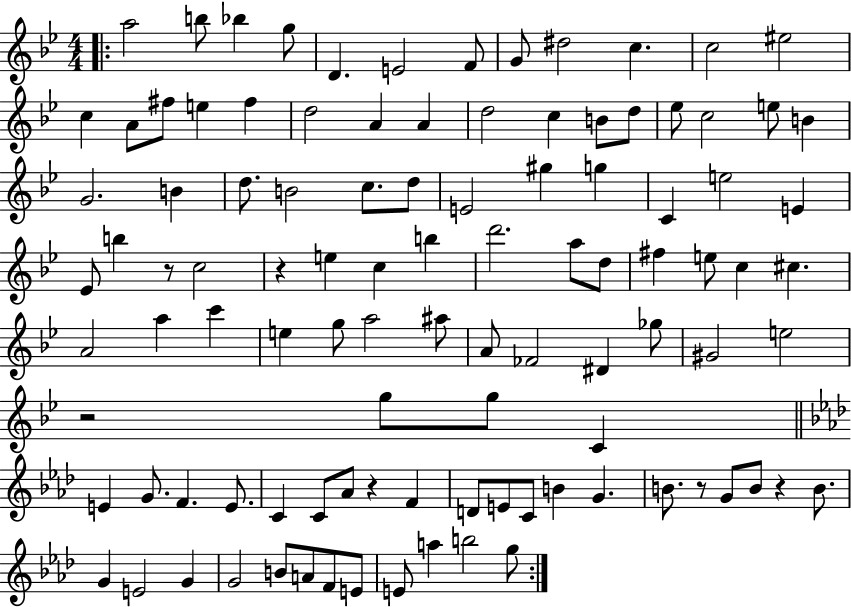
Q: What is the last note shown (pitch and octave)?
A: G5